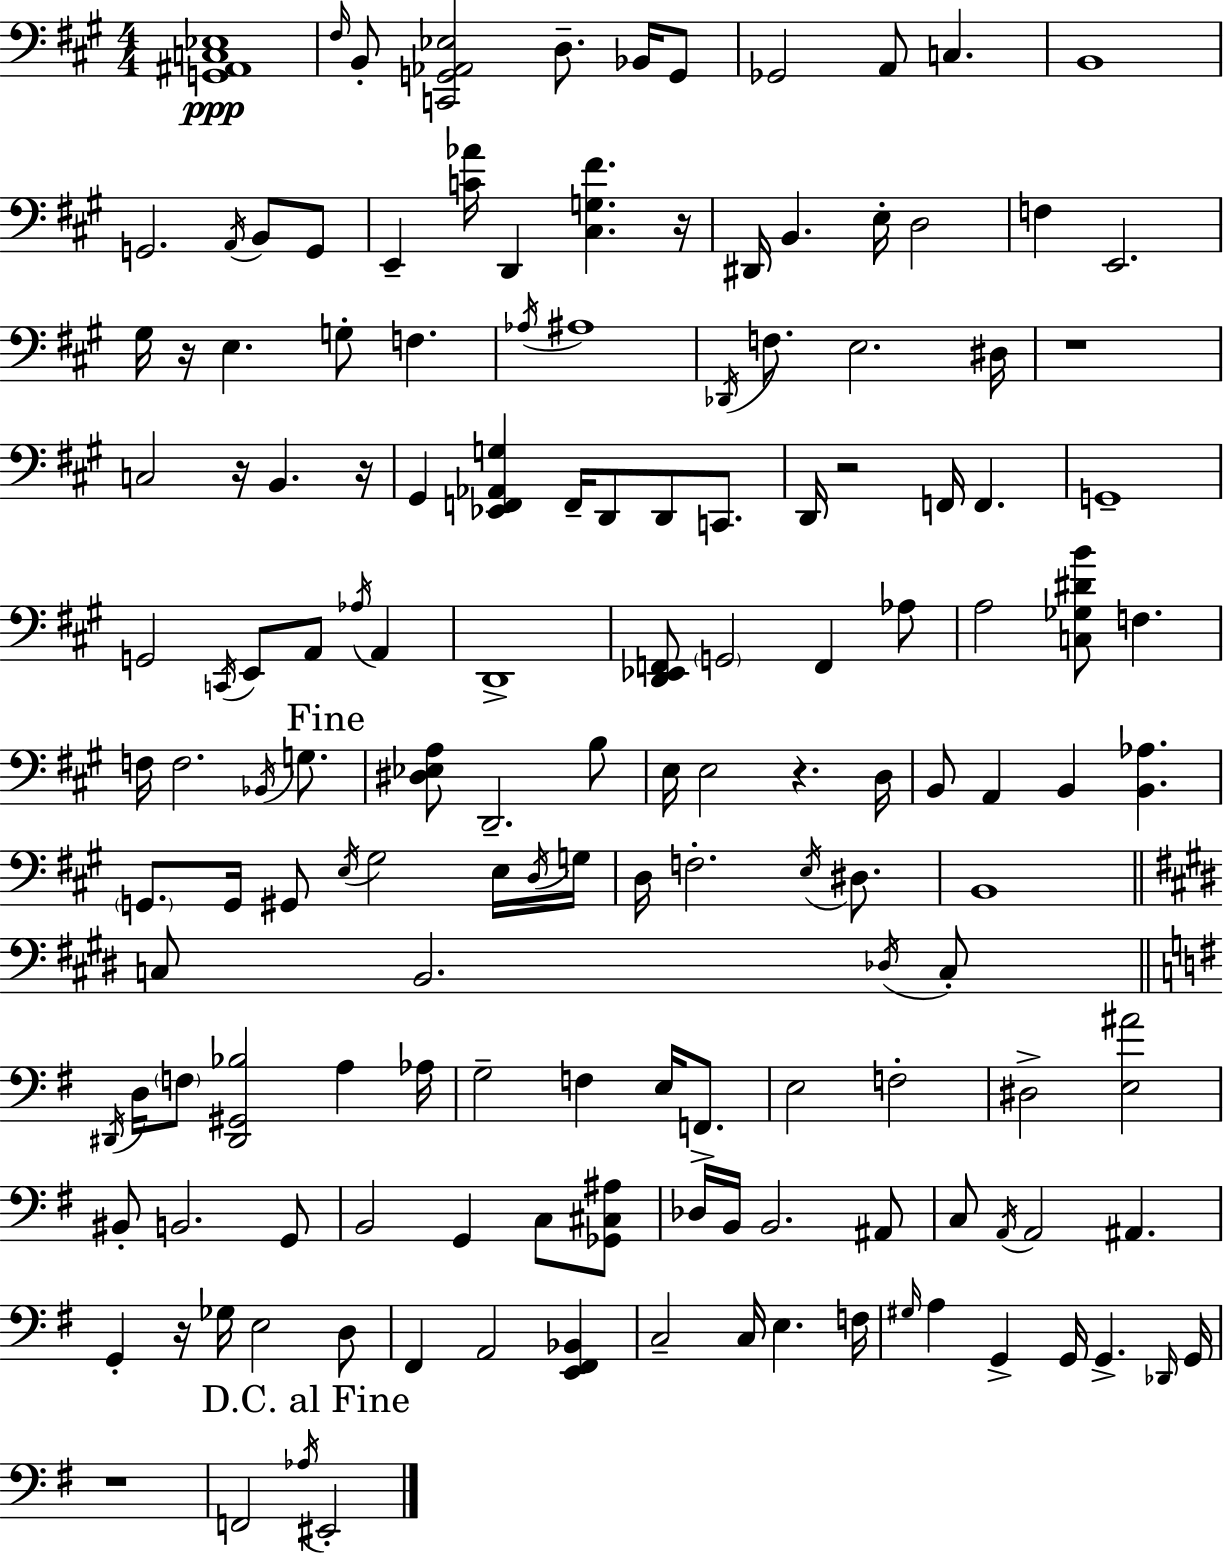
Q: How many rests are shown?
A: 9